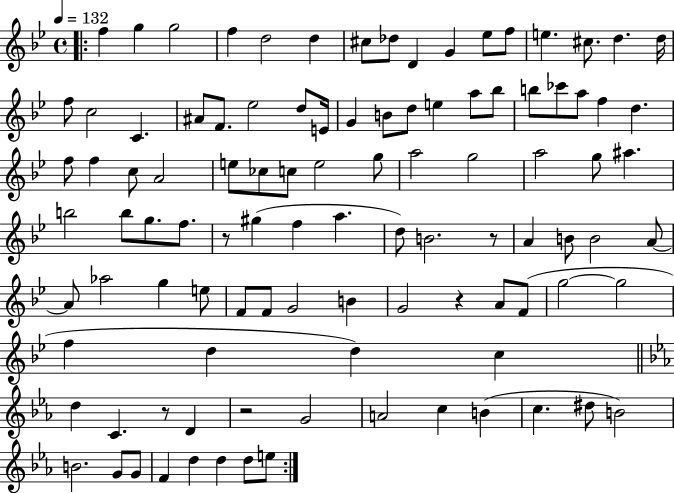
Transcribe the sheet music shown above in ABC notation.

X:1
T:
M:C
L:1/8
Q:1/4=132
K:Bb
|: f2 g2 g4 | f2 d4 d2 | ^c _d =D2 G2 e f | =e3 ^c3/2 d3 d/2 |
f c4 C3 | ^A F3/2 e4 d =E/2 | G2 =B d =e2 a _b | =b _c' a f2 d3 |
f f2 c A4 | =e _c =c =e4 g | a4 g4 | a4 g ^a3 |
=b4 =b g3/2 f3/2 | z (^g2 f2 a3 | d) =B6 z | A2 =B =B4 A- |
A _a4 g2 =e | F F G4 =B2 | G4 z2 A (F | g4- g4 |
f2 d2 d2) c2 ||
K:Cm
d2 C3 z D2 | z4 G4 | =A4 c2 (=B2 | c3 ^d =B4) |
=B6 G G | F2 d2 d2 d =e :|